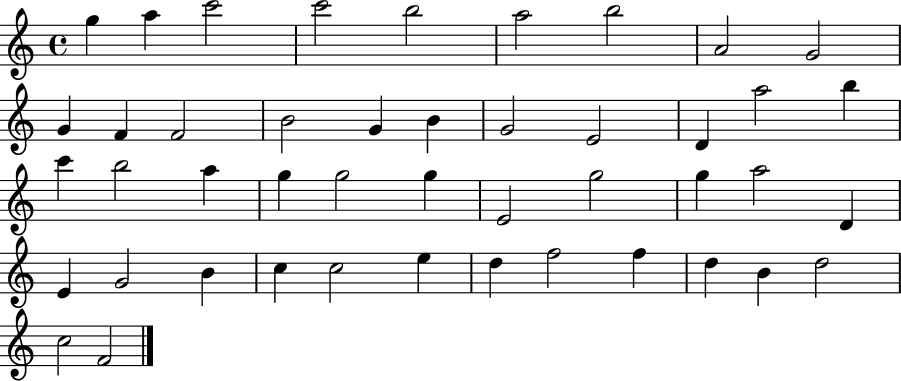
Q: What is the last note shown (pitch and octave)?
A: F4